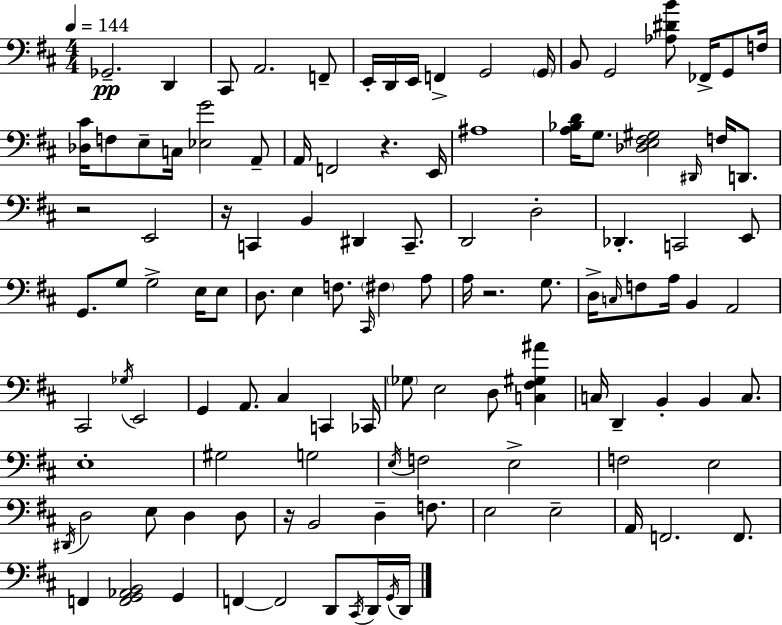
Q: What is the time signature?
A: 4/4